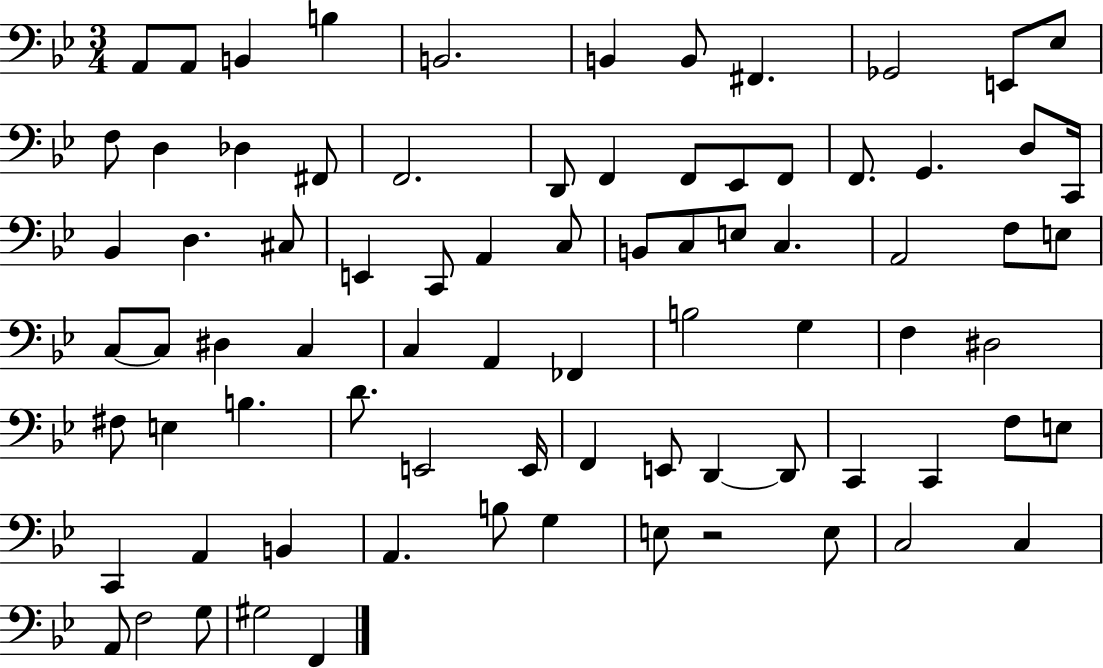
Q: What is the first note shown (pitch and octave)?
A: A2